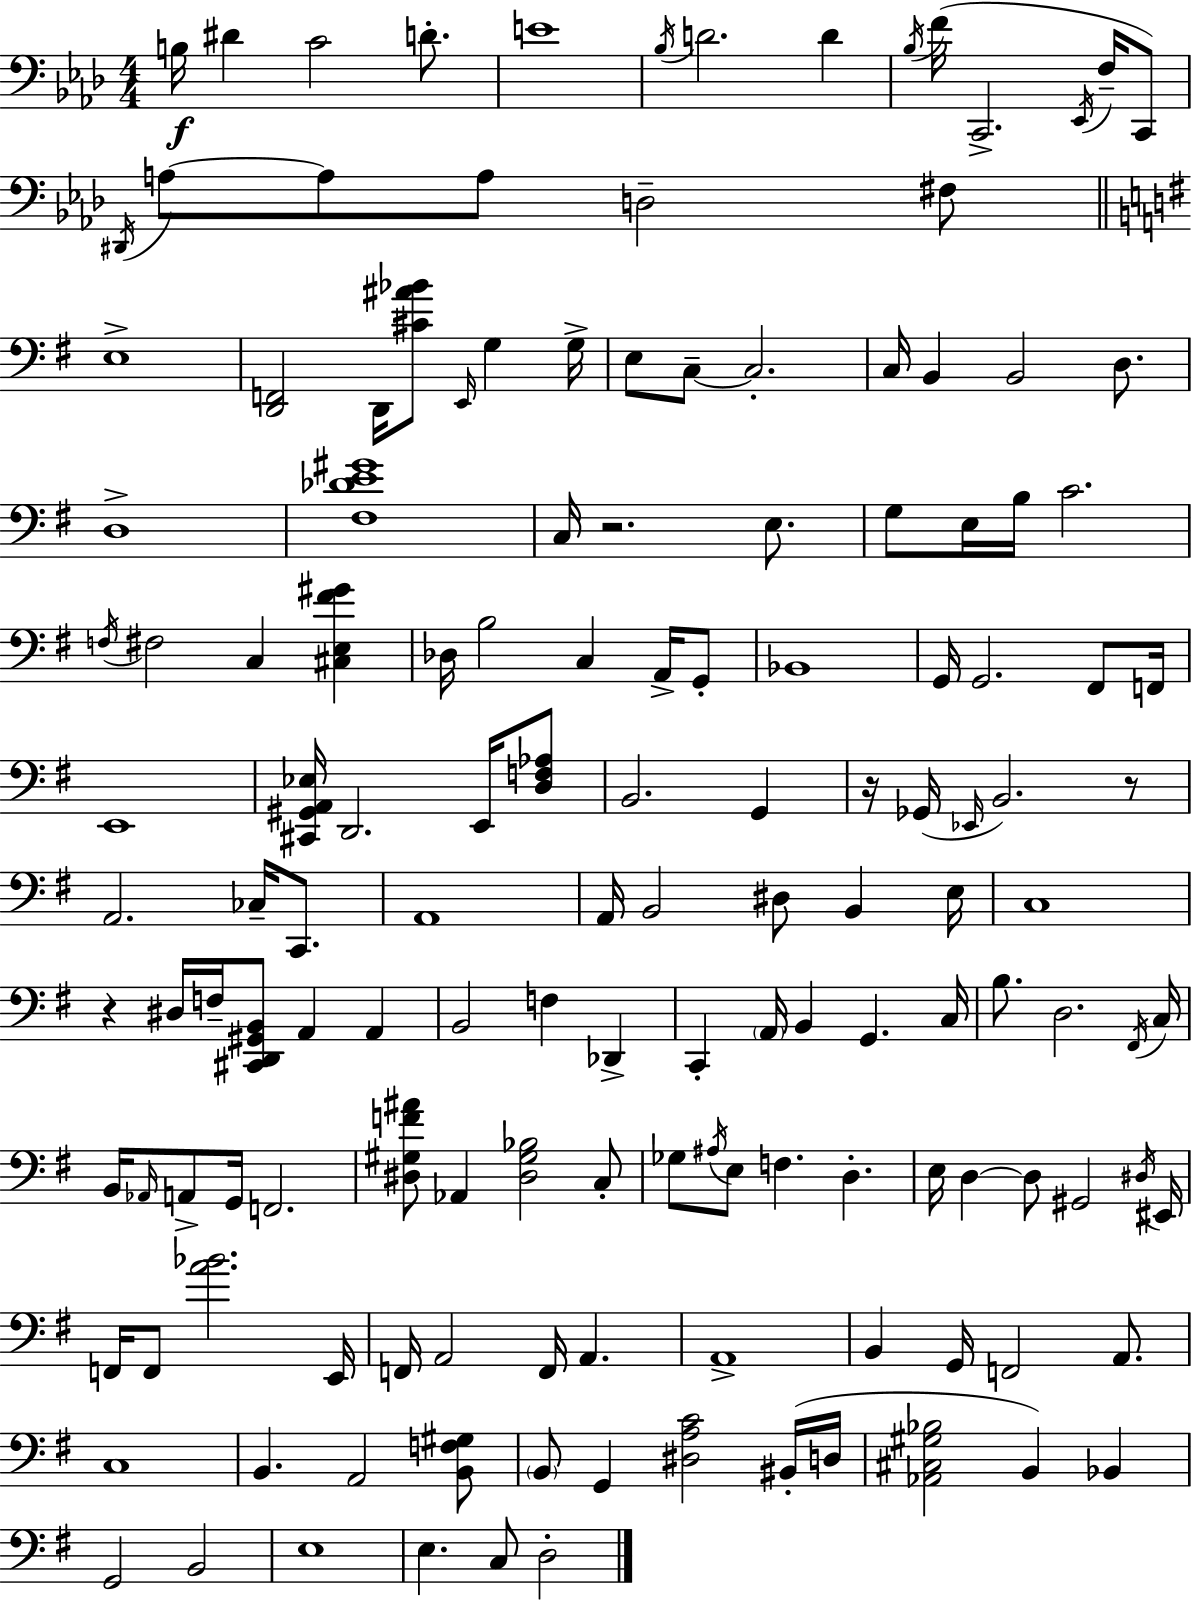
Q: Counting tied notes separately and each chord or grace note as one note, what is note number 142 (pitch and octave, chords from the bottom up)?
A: E3